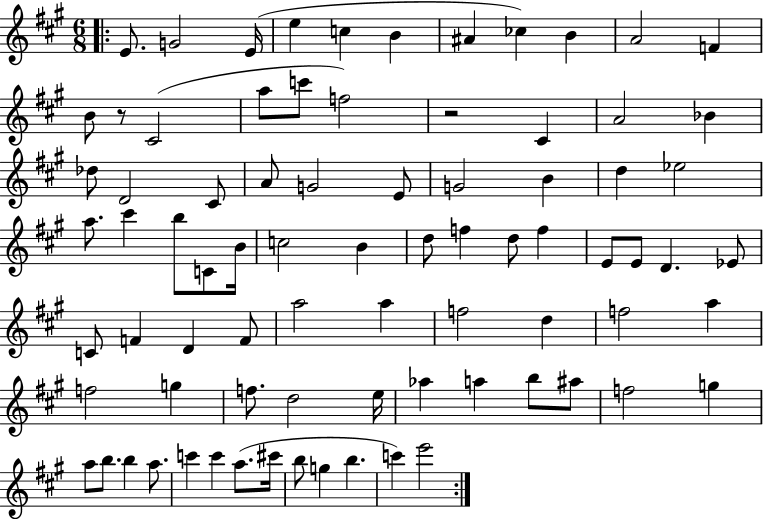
E4/e. G4/h E4/s E5/q C5/q B4/q A#4/q Cb5/q B4/q A4/h F4/q B4/e R/e C#4/h A5/e C6/e F5/h R/h C#4/q A4/h Bb4/q Db5/e D4/h C#4/e A4/e G4/h E4/e G4/h B4/q D5/q Eb5/h A5/e. C#6/q B5/e C4/e B4/s C5/h B4/q D5/e F5/q D5/e F5/q E4/e E4/e D4/q. Eb4/e C4/e F4/q D4/q F4/e A5/h A5/q F5/h D5/q F5/h A5/q F5/h G5/q F5/e. D5/h E5/s Ab5/q A5/q B5/e A#5/e F5/h G5/q A5/e B5/e. B5/q A5/e. C6/q C6/q A5/e. C#6/s B5/e G5/q B5/q. C6/q E6/h